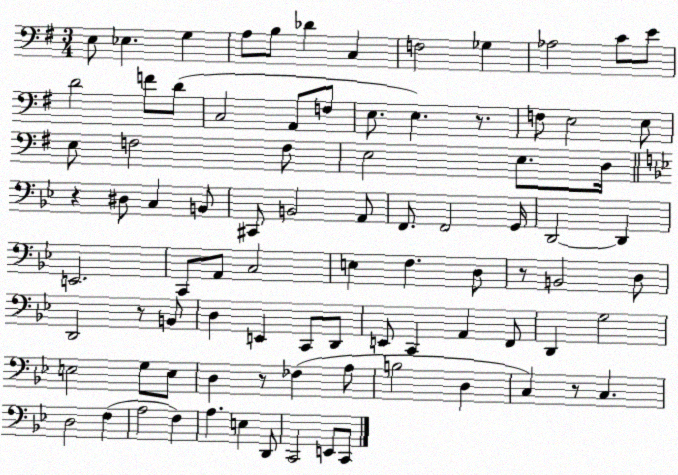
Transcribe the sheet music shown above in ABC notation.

X:1
T:
M:3/4
L:1/8
K:G clef=bass
E, _E,3 G,2 | A, B, _D2 C,2 | =F,4 _G,2 | _A,4 C E |
D4 =F (D | C,4 A,, =F, | E,3/2 E,3) z3/2 | =F, E,4 E, |
E, =F,4 =F, | E,4 E,3/2 D,/2 ||
K:Bb clef=bass
z2 ^D, C,2 =B,, | ^C,, =B,,4 A,, | F,,3/2 F,,4 G,,/2 | D,,4- D,,2 |
=E,,6 | C,, A,, C,4 | =E,2 F,3 D, | z =B,,4 D, |
D,,4 z =B,, | D,2 =E,,2 C,, D,, | =E,, C,,2 A,,2 F,, | D,,2 G,4 |
=E,4 G, =E, | D,2 z (_F,2 A, | =B,4 D,2 | C,2) z C,3 |
D,4 (F,2 | A,4 F,2) | A,3 =E,2 D,, | C,,4 =E,, C,, |]